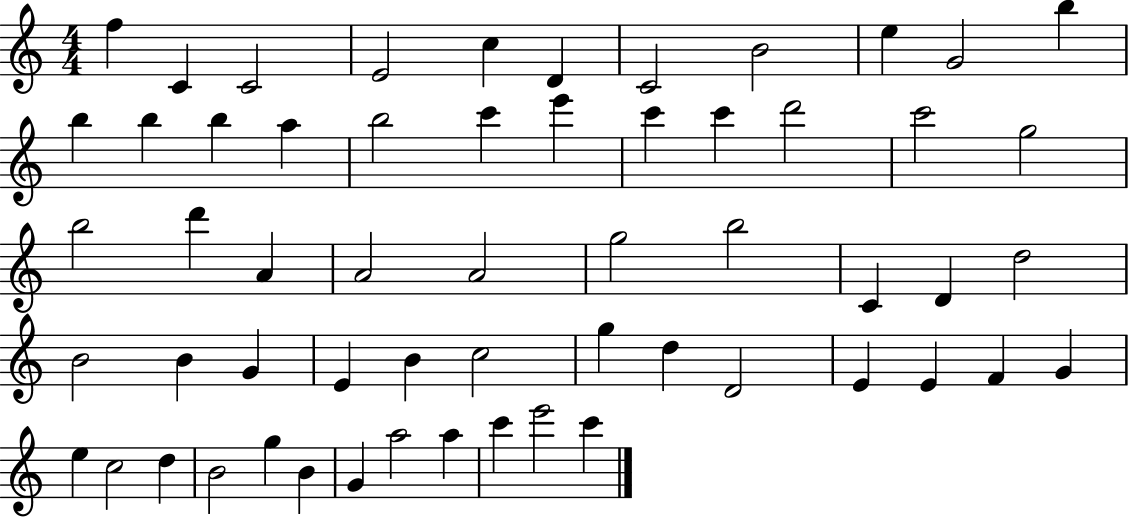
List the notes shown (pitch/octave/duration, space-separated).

F5/q C4/q C4/h E4/h C5/q D4/q C4/h B4/h E5/q G4/h B5/q B5/q B5/q B5/q A5/q B5/h C6/q E6/q C6/q C6/q D6/h C6/h G5/h B5/h D6/q A4/q A4/h A4/h G5/h B5/h C4/q D4/q D5/h B4/h B4/q G4/q E4/q B4/q C5/h G5/q D5/q D4/h E4/q E4/q F4/q G4/q E5/q C5/h D5/q B4/h G5/q B4/q G4/q A5/h A5/q C6/q E6/h C6/q